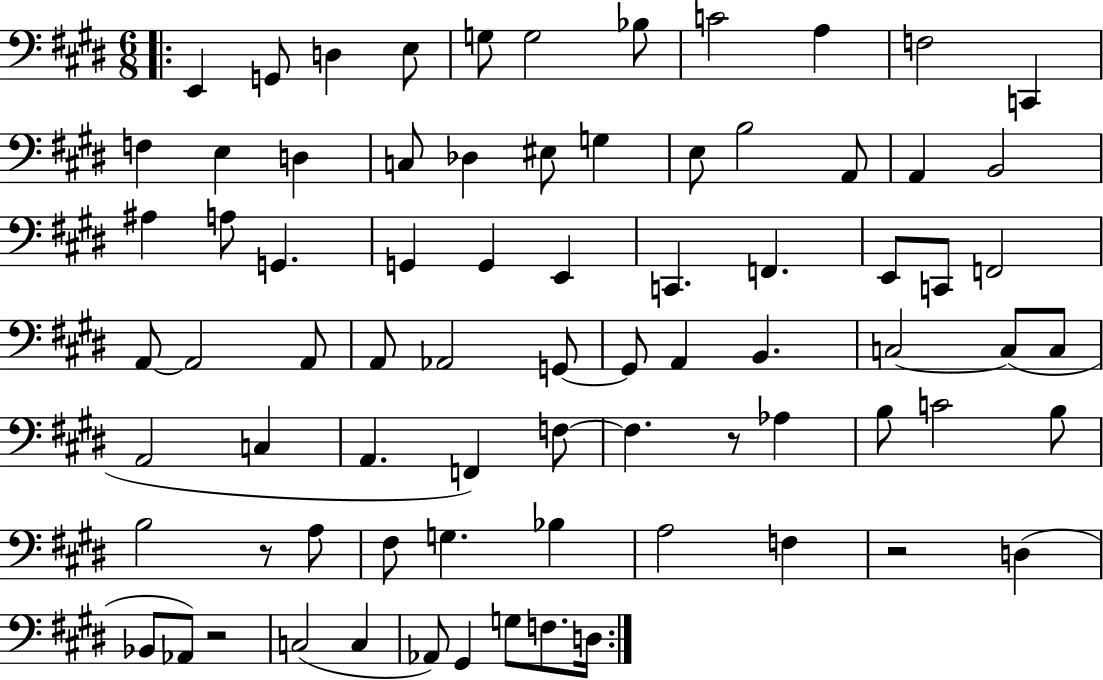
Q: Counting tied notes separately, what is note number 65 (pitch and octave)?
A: Bb2